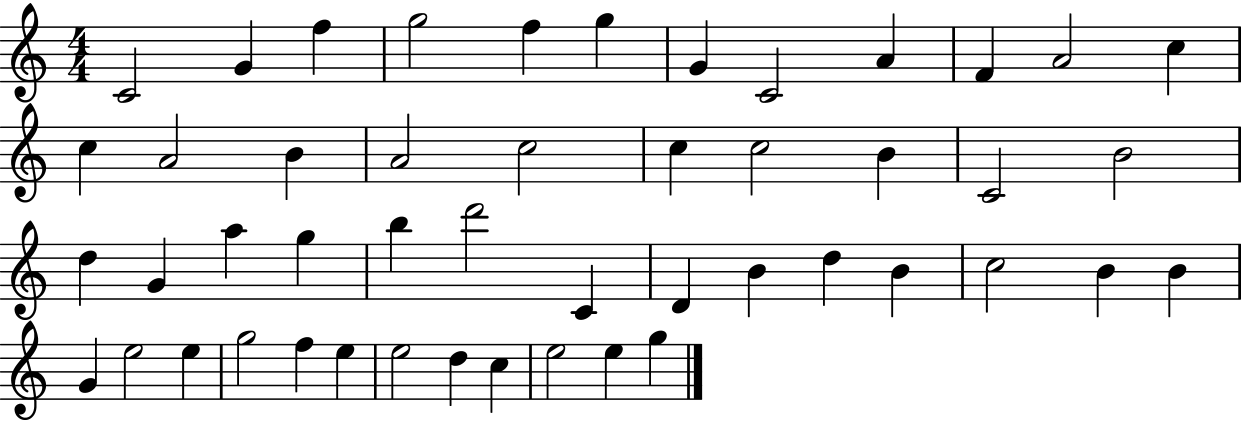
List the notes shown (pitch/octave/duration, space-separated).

C4/h G4/q F5/q G5/h F5/q G5/q G4/q C4/h A4/q F4/q A4/h C5/q C5/q A4/h B4/q A4/h C5/h C5/q C5/h B4/q C4/h B4/h D5/q G4/q A5/q G5/q B5/q D6/h C4/q D4/q B4/q D5/q B4/q C5/h B4/q B4/q G4/q E5/h E5/q G5/h F5/q E5/q E5/h D5/q C5/q E5/h E5/q G5/q